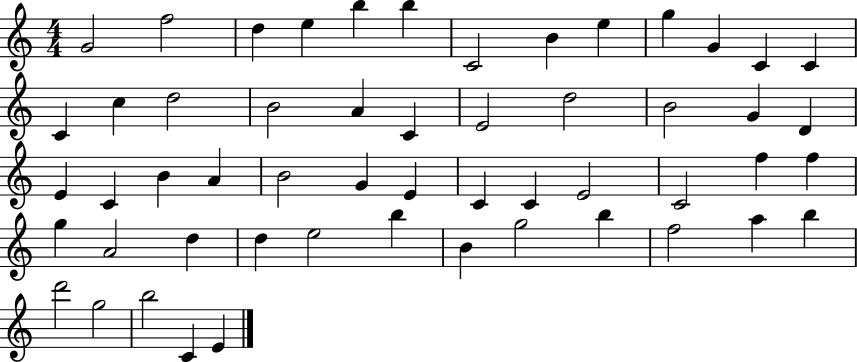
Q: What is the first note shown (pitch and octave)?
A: G4